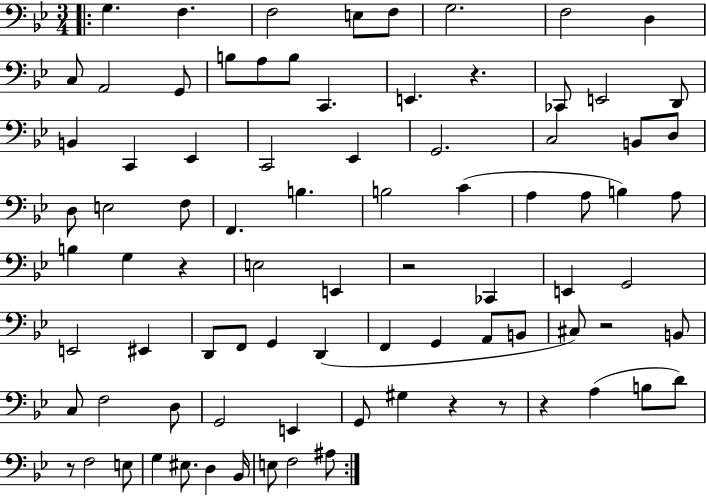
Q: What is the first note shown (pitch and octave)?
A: G3